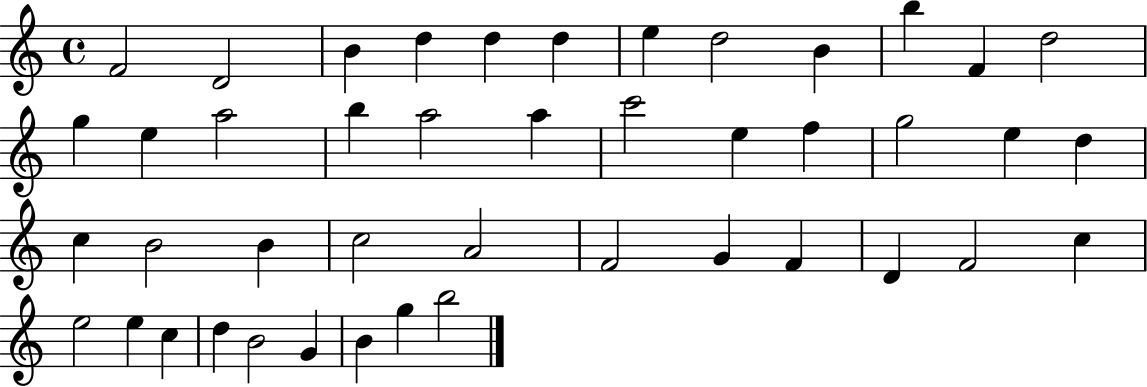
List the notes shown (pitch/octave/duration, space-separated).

F4/h D4/h B4/q D5/q D5/q D5/q E5/q D5/h B4/q B5/q F4/q D5/h G5/q E5/q A5/h B5/q A5/h A5/q C6/h E5/q F5/q G5/h E5/q D5/q C5/q B4/h B4/q C5/h A4/h F4/h G4/q F4/q D4/q F4/h C5/q E5/h E5/q C5/q D5/q B4/h G4/q B4/q G5/q B5/h